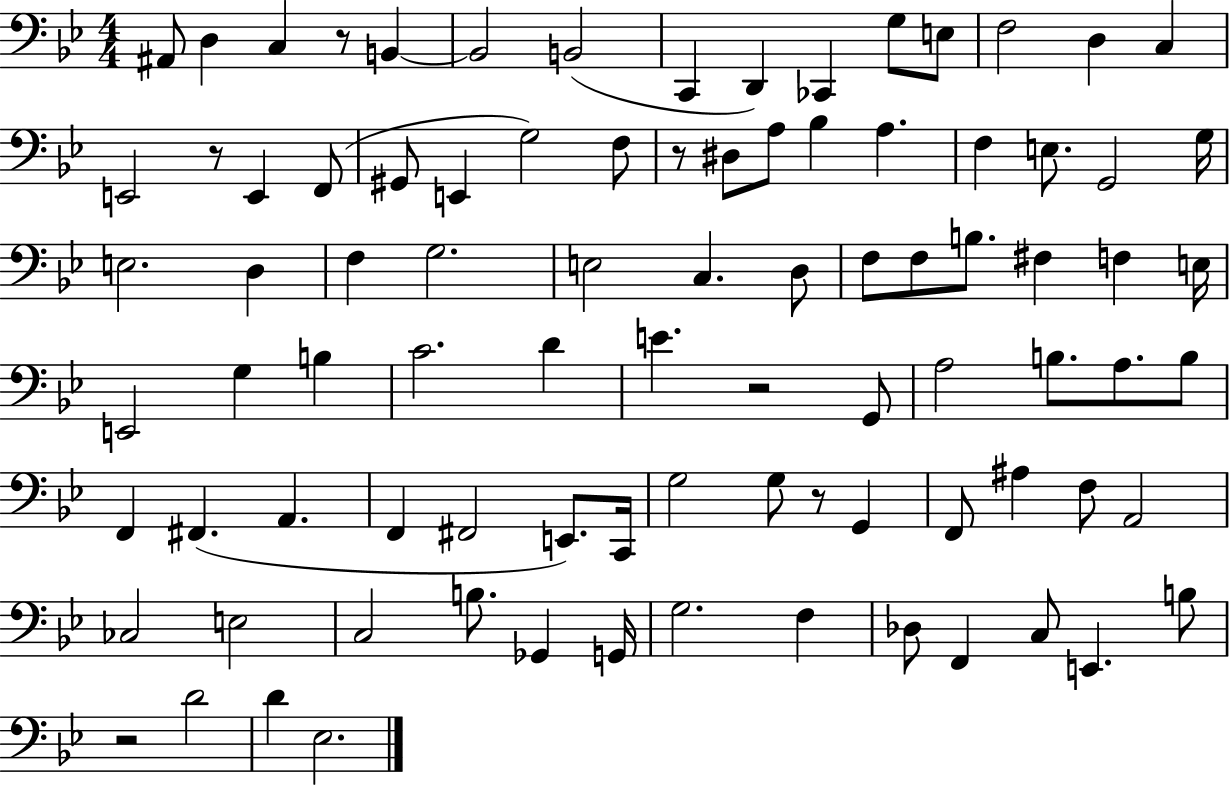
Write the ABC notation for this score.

X:1
T:
M:4/4
L:1/8
K:Bb clef=bass
^A,, D,2 C,2 z =B,,2- | =B,,4 (=B,,4 | C,,2 D,,2) _C,,2 G, =E, | F,4 D,2 C,2 |
=E,,4 z =E,,2 (F,, | ^G,, =E,,2 =G,4) F, | z ^D, A, B,2 A,3 | F,2 =E,3/2 G,,4 G,/2 |
=E,6 D,2 | F,2 G,6 | =E,4 C,3 D, | F, F, =B,3/2 ^F,2 =F,2 =E,/2 |
=E,,4 G,2 =B,2 | C6 D2 | =E3 z4 G,, | A,4 =B,3/2 A,3/2 =B, |
F,,2 (^F,,3 A,,3 | F,,2 ^F,,4 =E,,3/2) C,,/2 | G,4 G, z G,,2 | F,, ^A,2 F, =A,,4 |
_C,4 =E,4 | C,4 =B,3/2 _G,,2 =G,,/2 | G,6 F,2 | _D, F,,2 C, =E,,3 =B, |
z4 D4 | D2 E,6 |]